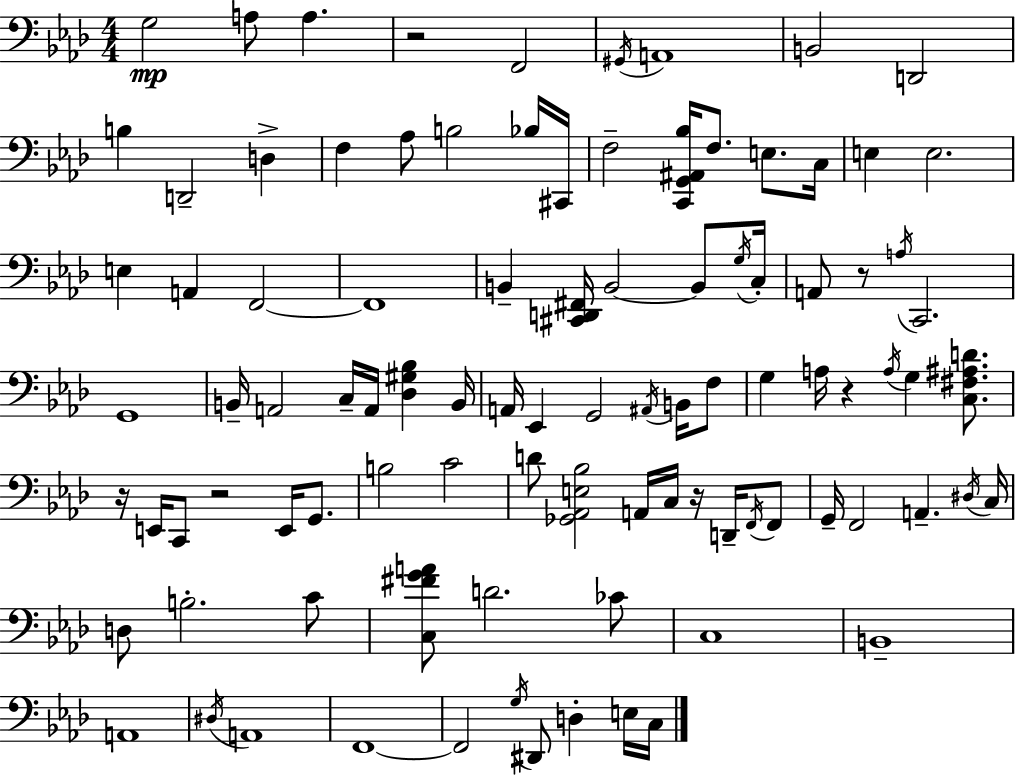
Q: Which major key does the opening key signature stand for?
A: Ab major